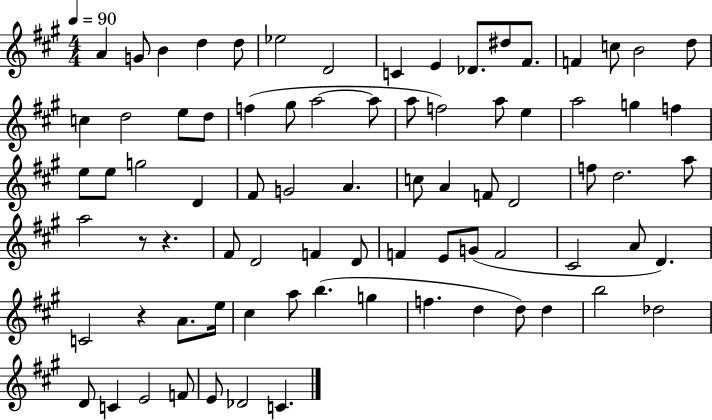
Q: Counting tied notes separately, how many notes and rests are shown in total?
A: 80